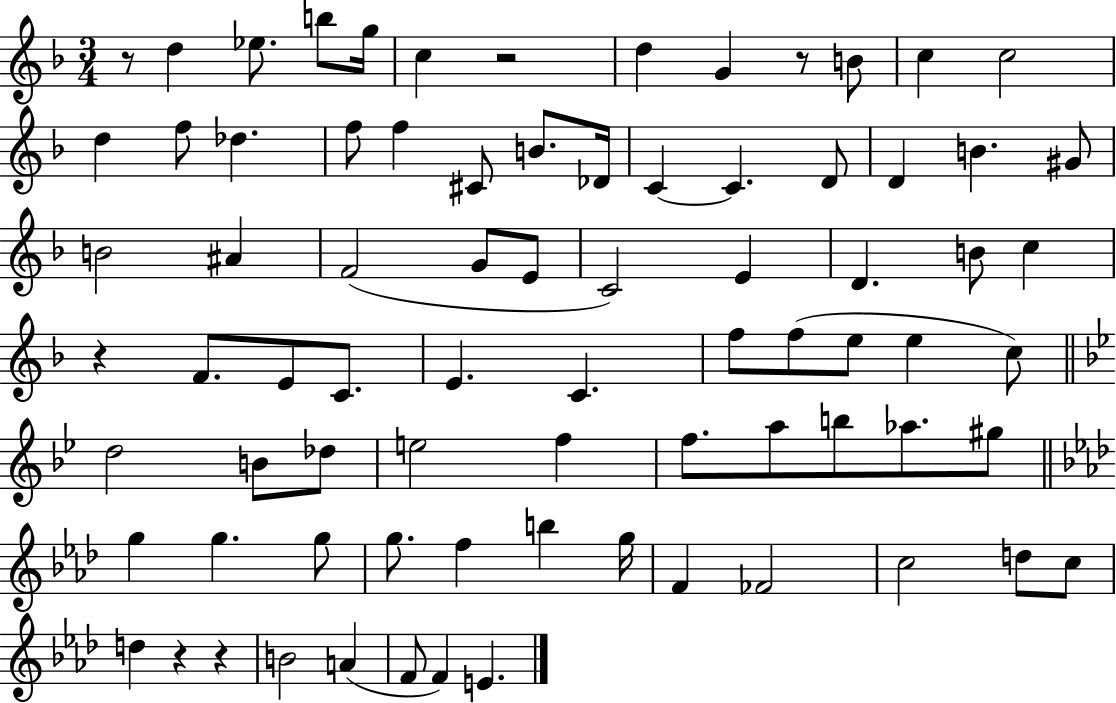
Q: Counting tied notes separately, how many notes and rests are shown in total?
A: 78